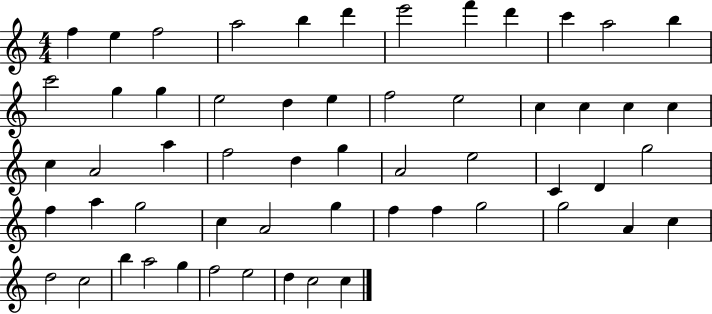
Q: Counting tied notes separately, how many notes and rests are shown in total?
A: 57